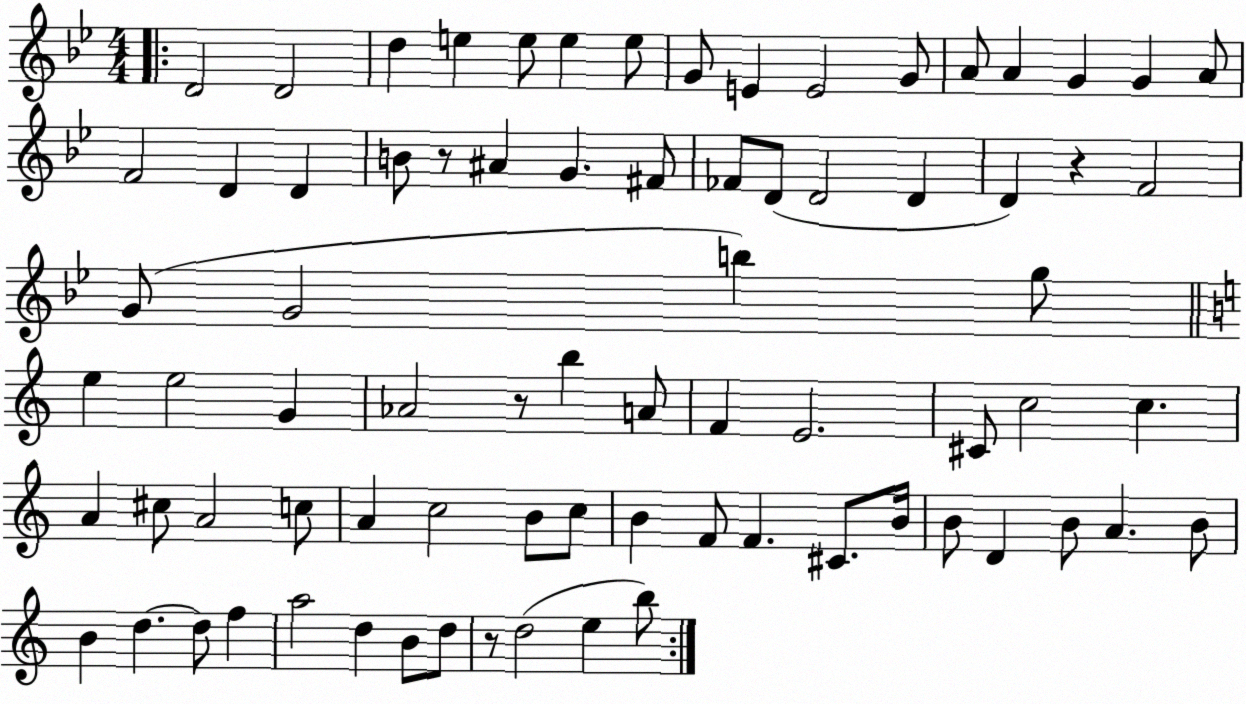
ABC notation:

X:1
T:
M:4/4
L:1/8
K:Bb
|: D4 D4 | d2 =e2 =e =e2 =e | G =E2 =E4 G | A A2 G2 G2 A |
F4 D2 D2 | =B z ^A2 G3 ^F | _F (D D4 D2 | D2) z2 F4 |
(G G4 =b2) g ||
K:C
e2 e4 G2 | _A4 z b2 =A | F2 E6 | ^C =c4 =c3 |
A2 ^c A4 =c | A2 c4 B c | B2 F F3 ^C3/2 B/2 | B D2 B A3 B |
B2 d3- d f2 | a4 d2 B d | z (d4 e2 b) :|